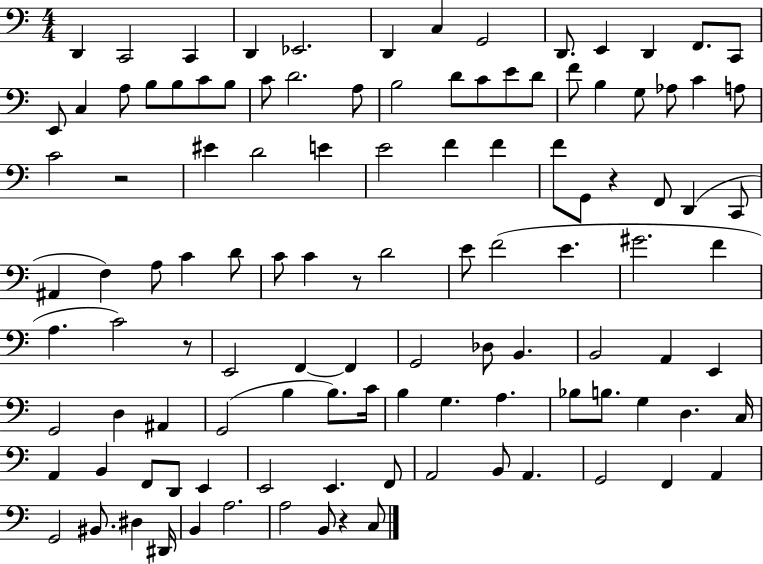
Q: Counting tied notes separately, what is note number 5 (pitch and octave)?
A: Eb2